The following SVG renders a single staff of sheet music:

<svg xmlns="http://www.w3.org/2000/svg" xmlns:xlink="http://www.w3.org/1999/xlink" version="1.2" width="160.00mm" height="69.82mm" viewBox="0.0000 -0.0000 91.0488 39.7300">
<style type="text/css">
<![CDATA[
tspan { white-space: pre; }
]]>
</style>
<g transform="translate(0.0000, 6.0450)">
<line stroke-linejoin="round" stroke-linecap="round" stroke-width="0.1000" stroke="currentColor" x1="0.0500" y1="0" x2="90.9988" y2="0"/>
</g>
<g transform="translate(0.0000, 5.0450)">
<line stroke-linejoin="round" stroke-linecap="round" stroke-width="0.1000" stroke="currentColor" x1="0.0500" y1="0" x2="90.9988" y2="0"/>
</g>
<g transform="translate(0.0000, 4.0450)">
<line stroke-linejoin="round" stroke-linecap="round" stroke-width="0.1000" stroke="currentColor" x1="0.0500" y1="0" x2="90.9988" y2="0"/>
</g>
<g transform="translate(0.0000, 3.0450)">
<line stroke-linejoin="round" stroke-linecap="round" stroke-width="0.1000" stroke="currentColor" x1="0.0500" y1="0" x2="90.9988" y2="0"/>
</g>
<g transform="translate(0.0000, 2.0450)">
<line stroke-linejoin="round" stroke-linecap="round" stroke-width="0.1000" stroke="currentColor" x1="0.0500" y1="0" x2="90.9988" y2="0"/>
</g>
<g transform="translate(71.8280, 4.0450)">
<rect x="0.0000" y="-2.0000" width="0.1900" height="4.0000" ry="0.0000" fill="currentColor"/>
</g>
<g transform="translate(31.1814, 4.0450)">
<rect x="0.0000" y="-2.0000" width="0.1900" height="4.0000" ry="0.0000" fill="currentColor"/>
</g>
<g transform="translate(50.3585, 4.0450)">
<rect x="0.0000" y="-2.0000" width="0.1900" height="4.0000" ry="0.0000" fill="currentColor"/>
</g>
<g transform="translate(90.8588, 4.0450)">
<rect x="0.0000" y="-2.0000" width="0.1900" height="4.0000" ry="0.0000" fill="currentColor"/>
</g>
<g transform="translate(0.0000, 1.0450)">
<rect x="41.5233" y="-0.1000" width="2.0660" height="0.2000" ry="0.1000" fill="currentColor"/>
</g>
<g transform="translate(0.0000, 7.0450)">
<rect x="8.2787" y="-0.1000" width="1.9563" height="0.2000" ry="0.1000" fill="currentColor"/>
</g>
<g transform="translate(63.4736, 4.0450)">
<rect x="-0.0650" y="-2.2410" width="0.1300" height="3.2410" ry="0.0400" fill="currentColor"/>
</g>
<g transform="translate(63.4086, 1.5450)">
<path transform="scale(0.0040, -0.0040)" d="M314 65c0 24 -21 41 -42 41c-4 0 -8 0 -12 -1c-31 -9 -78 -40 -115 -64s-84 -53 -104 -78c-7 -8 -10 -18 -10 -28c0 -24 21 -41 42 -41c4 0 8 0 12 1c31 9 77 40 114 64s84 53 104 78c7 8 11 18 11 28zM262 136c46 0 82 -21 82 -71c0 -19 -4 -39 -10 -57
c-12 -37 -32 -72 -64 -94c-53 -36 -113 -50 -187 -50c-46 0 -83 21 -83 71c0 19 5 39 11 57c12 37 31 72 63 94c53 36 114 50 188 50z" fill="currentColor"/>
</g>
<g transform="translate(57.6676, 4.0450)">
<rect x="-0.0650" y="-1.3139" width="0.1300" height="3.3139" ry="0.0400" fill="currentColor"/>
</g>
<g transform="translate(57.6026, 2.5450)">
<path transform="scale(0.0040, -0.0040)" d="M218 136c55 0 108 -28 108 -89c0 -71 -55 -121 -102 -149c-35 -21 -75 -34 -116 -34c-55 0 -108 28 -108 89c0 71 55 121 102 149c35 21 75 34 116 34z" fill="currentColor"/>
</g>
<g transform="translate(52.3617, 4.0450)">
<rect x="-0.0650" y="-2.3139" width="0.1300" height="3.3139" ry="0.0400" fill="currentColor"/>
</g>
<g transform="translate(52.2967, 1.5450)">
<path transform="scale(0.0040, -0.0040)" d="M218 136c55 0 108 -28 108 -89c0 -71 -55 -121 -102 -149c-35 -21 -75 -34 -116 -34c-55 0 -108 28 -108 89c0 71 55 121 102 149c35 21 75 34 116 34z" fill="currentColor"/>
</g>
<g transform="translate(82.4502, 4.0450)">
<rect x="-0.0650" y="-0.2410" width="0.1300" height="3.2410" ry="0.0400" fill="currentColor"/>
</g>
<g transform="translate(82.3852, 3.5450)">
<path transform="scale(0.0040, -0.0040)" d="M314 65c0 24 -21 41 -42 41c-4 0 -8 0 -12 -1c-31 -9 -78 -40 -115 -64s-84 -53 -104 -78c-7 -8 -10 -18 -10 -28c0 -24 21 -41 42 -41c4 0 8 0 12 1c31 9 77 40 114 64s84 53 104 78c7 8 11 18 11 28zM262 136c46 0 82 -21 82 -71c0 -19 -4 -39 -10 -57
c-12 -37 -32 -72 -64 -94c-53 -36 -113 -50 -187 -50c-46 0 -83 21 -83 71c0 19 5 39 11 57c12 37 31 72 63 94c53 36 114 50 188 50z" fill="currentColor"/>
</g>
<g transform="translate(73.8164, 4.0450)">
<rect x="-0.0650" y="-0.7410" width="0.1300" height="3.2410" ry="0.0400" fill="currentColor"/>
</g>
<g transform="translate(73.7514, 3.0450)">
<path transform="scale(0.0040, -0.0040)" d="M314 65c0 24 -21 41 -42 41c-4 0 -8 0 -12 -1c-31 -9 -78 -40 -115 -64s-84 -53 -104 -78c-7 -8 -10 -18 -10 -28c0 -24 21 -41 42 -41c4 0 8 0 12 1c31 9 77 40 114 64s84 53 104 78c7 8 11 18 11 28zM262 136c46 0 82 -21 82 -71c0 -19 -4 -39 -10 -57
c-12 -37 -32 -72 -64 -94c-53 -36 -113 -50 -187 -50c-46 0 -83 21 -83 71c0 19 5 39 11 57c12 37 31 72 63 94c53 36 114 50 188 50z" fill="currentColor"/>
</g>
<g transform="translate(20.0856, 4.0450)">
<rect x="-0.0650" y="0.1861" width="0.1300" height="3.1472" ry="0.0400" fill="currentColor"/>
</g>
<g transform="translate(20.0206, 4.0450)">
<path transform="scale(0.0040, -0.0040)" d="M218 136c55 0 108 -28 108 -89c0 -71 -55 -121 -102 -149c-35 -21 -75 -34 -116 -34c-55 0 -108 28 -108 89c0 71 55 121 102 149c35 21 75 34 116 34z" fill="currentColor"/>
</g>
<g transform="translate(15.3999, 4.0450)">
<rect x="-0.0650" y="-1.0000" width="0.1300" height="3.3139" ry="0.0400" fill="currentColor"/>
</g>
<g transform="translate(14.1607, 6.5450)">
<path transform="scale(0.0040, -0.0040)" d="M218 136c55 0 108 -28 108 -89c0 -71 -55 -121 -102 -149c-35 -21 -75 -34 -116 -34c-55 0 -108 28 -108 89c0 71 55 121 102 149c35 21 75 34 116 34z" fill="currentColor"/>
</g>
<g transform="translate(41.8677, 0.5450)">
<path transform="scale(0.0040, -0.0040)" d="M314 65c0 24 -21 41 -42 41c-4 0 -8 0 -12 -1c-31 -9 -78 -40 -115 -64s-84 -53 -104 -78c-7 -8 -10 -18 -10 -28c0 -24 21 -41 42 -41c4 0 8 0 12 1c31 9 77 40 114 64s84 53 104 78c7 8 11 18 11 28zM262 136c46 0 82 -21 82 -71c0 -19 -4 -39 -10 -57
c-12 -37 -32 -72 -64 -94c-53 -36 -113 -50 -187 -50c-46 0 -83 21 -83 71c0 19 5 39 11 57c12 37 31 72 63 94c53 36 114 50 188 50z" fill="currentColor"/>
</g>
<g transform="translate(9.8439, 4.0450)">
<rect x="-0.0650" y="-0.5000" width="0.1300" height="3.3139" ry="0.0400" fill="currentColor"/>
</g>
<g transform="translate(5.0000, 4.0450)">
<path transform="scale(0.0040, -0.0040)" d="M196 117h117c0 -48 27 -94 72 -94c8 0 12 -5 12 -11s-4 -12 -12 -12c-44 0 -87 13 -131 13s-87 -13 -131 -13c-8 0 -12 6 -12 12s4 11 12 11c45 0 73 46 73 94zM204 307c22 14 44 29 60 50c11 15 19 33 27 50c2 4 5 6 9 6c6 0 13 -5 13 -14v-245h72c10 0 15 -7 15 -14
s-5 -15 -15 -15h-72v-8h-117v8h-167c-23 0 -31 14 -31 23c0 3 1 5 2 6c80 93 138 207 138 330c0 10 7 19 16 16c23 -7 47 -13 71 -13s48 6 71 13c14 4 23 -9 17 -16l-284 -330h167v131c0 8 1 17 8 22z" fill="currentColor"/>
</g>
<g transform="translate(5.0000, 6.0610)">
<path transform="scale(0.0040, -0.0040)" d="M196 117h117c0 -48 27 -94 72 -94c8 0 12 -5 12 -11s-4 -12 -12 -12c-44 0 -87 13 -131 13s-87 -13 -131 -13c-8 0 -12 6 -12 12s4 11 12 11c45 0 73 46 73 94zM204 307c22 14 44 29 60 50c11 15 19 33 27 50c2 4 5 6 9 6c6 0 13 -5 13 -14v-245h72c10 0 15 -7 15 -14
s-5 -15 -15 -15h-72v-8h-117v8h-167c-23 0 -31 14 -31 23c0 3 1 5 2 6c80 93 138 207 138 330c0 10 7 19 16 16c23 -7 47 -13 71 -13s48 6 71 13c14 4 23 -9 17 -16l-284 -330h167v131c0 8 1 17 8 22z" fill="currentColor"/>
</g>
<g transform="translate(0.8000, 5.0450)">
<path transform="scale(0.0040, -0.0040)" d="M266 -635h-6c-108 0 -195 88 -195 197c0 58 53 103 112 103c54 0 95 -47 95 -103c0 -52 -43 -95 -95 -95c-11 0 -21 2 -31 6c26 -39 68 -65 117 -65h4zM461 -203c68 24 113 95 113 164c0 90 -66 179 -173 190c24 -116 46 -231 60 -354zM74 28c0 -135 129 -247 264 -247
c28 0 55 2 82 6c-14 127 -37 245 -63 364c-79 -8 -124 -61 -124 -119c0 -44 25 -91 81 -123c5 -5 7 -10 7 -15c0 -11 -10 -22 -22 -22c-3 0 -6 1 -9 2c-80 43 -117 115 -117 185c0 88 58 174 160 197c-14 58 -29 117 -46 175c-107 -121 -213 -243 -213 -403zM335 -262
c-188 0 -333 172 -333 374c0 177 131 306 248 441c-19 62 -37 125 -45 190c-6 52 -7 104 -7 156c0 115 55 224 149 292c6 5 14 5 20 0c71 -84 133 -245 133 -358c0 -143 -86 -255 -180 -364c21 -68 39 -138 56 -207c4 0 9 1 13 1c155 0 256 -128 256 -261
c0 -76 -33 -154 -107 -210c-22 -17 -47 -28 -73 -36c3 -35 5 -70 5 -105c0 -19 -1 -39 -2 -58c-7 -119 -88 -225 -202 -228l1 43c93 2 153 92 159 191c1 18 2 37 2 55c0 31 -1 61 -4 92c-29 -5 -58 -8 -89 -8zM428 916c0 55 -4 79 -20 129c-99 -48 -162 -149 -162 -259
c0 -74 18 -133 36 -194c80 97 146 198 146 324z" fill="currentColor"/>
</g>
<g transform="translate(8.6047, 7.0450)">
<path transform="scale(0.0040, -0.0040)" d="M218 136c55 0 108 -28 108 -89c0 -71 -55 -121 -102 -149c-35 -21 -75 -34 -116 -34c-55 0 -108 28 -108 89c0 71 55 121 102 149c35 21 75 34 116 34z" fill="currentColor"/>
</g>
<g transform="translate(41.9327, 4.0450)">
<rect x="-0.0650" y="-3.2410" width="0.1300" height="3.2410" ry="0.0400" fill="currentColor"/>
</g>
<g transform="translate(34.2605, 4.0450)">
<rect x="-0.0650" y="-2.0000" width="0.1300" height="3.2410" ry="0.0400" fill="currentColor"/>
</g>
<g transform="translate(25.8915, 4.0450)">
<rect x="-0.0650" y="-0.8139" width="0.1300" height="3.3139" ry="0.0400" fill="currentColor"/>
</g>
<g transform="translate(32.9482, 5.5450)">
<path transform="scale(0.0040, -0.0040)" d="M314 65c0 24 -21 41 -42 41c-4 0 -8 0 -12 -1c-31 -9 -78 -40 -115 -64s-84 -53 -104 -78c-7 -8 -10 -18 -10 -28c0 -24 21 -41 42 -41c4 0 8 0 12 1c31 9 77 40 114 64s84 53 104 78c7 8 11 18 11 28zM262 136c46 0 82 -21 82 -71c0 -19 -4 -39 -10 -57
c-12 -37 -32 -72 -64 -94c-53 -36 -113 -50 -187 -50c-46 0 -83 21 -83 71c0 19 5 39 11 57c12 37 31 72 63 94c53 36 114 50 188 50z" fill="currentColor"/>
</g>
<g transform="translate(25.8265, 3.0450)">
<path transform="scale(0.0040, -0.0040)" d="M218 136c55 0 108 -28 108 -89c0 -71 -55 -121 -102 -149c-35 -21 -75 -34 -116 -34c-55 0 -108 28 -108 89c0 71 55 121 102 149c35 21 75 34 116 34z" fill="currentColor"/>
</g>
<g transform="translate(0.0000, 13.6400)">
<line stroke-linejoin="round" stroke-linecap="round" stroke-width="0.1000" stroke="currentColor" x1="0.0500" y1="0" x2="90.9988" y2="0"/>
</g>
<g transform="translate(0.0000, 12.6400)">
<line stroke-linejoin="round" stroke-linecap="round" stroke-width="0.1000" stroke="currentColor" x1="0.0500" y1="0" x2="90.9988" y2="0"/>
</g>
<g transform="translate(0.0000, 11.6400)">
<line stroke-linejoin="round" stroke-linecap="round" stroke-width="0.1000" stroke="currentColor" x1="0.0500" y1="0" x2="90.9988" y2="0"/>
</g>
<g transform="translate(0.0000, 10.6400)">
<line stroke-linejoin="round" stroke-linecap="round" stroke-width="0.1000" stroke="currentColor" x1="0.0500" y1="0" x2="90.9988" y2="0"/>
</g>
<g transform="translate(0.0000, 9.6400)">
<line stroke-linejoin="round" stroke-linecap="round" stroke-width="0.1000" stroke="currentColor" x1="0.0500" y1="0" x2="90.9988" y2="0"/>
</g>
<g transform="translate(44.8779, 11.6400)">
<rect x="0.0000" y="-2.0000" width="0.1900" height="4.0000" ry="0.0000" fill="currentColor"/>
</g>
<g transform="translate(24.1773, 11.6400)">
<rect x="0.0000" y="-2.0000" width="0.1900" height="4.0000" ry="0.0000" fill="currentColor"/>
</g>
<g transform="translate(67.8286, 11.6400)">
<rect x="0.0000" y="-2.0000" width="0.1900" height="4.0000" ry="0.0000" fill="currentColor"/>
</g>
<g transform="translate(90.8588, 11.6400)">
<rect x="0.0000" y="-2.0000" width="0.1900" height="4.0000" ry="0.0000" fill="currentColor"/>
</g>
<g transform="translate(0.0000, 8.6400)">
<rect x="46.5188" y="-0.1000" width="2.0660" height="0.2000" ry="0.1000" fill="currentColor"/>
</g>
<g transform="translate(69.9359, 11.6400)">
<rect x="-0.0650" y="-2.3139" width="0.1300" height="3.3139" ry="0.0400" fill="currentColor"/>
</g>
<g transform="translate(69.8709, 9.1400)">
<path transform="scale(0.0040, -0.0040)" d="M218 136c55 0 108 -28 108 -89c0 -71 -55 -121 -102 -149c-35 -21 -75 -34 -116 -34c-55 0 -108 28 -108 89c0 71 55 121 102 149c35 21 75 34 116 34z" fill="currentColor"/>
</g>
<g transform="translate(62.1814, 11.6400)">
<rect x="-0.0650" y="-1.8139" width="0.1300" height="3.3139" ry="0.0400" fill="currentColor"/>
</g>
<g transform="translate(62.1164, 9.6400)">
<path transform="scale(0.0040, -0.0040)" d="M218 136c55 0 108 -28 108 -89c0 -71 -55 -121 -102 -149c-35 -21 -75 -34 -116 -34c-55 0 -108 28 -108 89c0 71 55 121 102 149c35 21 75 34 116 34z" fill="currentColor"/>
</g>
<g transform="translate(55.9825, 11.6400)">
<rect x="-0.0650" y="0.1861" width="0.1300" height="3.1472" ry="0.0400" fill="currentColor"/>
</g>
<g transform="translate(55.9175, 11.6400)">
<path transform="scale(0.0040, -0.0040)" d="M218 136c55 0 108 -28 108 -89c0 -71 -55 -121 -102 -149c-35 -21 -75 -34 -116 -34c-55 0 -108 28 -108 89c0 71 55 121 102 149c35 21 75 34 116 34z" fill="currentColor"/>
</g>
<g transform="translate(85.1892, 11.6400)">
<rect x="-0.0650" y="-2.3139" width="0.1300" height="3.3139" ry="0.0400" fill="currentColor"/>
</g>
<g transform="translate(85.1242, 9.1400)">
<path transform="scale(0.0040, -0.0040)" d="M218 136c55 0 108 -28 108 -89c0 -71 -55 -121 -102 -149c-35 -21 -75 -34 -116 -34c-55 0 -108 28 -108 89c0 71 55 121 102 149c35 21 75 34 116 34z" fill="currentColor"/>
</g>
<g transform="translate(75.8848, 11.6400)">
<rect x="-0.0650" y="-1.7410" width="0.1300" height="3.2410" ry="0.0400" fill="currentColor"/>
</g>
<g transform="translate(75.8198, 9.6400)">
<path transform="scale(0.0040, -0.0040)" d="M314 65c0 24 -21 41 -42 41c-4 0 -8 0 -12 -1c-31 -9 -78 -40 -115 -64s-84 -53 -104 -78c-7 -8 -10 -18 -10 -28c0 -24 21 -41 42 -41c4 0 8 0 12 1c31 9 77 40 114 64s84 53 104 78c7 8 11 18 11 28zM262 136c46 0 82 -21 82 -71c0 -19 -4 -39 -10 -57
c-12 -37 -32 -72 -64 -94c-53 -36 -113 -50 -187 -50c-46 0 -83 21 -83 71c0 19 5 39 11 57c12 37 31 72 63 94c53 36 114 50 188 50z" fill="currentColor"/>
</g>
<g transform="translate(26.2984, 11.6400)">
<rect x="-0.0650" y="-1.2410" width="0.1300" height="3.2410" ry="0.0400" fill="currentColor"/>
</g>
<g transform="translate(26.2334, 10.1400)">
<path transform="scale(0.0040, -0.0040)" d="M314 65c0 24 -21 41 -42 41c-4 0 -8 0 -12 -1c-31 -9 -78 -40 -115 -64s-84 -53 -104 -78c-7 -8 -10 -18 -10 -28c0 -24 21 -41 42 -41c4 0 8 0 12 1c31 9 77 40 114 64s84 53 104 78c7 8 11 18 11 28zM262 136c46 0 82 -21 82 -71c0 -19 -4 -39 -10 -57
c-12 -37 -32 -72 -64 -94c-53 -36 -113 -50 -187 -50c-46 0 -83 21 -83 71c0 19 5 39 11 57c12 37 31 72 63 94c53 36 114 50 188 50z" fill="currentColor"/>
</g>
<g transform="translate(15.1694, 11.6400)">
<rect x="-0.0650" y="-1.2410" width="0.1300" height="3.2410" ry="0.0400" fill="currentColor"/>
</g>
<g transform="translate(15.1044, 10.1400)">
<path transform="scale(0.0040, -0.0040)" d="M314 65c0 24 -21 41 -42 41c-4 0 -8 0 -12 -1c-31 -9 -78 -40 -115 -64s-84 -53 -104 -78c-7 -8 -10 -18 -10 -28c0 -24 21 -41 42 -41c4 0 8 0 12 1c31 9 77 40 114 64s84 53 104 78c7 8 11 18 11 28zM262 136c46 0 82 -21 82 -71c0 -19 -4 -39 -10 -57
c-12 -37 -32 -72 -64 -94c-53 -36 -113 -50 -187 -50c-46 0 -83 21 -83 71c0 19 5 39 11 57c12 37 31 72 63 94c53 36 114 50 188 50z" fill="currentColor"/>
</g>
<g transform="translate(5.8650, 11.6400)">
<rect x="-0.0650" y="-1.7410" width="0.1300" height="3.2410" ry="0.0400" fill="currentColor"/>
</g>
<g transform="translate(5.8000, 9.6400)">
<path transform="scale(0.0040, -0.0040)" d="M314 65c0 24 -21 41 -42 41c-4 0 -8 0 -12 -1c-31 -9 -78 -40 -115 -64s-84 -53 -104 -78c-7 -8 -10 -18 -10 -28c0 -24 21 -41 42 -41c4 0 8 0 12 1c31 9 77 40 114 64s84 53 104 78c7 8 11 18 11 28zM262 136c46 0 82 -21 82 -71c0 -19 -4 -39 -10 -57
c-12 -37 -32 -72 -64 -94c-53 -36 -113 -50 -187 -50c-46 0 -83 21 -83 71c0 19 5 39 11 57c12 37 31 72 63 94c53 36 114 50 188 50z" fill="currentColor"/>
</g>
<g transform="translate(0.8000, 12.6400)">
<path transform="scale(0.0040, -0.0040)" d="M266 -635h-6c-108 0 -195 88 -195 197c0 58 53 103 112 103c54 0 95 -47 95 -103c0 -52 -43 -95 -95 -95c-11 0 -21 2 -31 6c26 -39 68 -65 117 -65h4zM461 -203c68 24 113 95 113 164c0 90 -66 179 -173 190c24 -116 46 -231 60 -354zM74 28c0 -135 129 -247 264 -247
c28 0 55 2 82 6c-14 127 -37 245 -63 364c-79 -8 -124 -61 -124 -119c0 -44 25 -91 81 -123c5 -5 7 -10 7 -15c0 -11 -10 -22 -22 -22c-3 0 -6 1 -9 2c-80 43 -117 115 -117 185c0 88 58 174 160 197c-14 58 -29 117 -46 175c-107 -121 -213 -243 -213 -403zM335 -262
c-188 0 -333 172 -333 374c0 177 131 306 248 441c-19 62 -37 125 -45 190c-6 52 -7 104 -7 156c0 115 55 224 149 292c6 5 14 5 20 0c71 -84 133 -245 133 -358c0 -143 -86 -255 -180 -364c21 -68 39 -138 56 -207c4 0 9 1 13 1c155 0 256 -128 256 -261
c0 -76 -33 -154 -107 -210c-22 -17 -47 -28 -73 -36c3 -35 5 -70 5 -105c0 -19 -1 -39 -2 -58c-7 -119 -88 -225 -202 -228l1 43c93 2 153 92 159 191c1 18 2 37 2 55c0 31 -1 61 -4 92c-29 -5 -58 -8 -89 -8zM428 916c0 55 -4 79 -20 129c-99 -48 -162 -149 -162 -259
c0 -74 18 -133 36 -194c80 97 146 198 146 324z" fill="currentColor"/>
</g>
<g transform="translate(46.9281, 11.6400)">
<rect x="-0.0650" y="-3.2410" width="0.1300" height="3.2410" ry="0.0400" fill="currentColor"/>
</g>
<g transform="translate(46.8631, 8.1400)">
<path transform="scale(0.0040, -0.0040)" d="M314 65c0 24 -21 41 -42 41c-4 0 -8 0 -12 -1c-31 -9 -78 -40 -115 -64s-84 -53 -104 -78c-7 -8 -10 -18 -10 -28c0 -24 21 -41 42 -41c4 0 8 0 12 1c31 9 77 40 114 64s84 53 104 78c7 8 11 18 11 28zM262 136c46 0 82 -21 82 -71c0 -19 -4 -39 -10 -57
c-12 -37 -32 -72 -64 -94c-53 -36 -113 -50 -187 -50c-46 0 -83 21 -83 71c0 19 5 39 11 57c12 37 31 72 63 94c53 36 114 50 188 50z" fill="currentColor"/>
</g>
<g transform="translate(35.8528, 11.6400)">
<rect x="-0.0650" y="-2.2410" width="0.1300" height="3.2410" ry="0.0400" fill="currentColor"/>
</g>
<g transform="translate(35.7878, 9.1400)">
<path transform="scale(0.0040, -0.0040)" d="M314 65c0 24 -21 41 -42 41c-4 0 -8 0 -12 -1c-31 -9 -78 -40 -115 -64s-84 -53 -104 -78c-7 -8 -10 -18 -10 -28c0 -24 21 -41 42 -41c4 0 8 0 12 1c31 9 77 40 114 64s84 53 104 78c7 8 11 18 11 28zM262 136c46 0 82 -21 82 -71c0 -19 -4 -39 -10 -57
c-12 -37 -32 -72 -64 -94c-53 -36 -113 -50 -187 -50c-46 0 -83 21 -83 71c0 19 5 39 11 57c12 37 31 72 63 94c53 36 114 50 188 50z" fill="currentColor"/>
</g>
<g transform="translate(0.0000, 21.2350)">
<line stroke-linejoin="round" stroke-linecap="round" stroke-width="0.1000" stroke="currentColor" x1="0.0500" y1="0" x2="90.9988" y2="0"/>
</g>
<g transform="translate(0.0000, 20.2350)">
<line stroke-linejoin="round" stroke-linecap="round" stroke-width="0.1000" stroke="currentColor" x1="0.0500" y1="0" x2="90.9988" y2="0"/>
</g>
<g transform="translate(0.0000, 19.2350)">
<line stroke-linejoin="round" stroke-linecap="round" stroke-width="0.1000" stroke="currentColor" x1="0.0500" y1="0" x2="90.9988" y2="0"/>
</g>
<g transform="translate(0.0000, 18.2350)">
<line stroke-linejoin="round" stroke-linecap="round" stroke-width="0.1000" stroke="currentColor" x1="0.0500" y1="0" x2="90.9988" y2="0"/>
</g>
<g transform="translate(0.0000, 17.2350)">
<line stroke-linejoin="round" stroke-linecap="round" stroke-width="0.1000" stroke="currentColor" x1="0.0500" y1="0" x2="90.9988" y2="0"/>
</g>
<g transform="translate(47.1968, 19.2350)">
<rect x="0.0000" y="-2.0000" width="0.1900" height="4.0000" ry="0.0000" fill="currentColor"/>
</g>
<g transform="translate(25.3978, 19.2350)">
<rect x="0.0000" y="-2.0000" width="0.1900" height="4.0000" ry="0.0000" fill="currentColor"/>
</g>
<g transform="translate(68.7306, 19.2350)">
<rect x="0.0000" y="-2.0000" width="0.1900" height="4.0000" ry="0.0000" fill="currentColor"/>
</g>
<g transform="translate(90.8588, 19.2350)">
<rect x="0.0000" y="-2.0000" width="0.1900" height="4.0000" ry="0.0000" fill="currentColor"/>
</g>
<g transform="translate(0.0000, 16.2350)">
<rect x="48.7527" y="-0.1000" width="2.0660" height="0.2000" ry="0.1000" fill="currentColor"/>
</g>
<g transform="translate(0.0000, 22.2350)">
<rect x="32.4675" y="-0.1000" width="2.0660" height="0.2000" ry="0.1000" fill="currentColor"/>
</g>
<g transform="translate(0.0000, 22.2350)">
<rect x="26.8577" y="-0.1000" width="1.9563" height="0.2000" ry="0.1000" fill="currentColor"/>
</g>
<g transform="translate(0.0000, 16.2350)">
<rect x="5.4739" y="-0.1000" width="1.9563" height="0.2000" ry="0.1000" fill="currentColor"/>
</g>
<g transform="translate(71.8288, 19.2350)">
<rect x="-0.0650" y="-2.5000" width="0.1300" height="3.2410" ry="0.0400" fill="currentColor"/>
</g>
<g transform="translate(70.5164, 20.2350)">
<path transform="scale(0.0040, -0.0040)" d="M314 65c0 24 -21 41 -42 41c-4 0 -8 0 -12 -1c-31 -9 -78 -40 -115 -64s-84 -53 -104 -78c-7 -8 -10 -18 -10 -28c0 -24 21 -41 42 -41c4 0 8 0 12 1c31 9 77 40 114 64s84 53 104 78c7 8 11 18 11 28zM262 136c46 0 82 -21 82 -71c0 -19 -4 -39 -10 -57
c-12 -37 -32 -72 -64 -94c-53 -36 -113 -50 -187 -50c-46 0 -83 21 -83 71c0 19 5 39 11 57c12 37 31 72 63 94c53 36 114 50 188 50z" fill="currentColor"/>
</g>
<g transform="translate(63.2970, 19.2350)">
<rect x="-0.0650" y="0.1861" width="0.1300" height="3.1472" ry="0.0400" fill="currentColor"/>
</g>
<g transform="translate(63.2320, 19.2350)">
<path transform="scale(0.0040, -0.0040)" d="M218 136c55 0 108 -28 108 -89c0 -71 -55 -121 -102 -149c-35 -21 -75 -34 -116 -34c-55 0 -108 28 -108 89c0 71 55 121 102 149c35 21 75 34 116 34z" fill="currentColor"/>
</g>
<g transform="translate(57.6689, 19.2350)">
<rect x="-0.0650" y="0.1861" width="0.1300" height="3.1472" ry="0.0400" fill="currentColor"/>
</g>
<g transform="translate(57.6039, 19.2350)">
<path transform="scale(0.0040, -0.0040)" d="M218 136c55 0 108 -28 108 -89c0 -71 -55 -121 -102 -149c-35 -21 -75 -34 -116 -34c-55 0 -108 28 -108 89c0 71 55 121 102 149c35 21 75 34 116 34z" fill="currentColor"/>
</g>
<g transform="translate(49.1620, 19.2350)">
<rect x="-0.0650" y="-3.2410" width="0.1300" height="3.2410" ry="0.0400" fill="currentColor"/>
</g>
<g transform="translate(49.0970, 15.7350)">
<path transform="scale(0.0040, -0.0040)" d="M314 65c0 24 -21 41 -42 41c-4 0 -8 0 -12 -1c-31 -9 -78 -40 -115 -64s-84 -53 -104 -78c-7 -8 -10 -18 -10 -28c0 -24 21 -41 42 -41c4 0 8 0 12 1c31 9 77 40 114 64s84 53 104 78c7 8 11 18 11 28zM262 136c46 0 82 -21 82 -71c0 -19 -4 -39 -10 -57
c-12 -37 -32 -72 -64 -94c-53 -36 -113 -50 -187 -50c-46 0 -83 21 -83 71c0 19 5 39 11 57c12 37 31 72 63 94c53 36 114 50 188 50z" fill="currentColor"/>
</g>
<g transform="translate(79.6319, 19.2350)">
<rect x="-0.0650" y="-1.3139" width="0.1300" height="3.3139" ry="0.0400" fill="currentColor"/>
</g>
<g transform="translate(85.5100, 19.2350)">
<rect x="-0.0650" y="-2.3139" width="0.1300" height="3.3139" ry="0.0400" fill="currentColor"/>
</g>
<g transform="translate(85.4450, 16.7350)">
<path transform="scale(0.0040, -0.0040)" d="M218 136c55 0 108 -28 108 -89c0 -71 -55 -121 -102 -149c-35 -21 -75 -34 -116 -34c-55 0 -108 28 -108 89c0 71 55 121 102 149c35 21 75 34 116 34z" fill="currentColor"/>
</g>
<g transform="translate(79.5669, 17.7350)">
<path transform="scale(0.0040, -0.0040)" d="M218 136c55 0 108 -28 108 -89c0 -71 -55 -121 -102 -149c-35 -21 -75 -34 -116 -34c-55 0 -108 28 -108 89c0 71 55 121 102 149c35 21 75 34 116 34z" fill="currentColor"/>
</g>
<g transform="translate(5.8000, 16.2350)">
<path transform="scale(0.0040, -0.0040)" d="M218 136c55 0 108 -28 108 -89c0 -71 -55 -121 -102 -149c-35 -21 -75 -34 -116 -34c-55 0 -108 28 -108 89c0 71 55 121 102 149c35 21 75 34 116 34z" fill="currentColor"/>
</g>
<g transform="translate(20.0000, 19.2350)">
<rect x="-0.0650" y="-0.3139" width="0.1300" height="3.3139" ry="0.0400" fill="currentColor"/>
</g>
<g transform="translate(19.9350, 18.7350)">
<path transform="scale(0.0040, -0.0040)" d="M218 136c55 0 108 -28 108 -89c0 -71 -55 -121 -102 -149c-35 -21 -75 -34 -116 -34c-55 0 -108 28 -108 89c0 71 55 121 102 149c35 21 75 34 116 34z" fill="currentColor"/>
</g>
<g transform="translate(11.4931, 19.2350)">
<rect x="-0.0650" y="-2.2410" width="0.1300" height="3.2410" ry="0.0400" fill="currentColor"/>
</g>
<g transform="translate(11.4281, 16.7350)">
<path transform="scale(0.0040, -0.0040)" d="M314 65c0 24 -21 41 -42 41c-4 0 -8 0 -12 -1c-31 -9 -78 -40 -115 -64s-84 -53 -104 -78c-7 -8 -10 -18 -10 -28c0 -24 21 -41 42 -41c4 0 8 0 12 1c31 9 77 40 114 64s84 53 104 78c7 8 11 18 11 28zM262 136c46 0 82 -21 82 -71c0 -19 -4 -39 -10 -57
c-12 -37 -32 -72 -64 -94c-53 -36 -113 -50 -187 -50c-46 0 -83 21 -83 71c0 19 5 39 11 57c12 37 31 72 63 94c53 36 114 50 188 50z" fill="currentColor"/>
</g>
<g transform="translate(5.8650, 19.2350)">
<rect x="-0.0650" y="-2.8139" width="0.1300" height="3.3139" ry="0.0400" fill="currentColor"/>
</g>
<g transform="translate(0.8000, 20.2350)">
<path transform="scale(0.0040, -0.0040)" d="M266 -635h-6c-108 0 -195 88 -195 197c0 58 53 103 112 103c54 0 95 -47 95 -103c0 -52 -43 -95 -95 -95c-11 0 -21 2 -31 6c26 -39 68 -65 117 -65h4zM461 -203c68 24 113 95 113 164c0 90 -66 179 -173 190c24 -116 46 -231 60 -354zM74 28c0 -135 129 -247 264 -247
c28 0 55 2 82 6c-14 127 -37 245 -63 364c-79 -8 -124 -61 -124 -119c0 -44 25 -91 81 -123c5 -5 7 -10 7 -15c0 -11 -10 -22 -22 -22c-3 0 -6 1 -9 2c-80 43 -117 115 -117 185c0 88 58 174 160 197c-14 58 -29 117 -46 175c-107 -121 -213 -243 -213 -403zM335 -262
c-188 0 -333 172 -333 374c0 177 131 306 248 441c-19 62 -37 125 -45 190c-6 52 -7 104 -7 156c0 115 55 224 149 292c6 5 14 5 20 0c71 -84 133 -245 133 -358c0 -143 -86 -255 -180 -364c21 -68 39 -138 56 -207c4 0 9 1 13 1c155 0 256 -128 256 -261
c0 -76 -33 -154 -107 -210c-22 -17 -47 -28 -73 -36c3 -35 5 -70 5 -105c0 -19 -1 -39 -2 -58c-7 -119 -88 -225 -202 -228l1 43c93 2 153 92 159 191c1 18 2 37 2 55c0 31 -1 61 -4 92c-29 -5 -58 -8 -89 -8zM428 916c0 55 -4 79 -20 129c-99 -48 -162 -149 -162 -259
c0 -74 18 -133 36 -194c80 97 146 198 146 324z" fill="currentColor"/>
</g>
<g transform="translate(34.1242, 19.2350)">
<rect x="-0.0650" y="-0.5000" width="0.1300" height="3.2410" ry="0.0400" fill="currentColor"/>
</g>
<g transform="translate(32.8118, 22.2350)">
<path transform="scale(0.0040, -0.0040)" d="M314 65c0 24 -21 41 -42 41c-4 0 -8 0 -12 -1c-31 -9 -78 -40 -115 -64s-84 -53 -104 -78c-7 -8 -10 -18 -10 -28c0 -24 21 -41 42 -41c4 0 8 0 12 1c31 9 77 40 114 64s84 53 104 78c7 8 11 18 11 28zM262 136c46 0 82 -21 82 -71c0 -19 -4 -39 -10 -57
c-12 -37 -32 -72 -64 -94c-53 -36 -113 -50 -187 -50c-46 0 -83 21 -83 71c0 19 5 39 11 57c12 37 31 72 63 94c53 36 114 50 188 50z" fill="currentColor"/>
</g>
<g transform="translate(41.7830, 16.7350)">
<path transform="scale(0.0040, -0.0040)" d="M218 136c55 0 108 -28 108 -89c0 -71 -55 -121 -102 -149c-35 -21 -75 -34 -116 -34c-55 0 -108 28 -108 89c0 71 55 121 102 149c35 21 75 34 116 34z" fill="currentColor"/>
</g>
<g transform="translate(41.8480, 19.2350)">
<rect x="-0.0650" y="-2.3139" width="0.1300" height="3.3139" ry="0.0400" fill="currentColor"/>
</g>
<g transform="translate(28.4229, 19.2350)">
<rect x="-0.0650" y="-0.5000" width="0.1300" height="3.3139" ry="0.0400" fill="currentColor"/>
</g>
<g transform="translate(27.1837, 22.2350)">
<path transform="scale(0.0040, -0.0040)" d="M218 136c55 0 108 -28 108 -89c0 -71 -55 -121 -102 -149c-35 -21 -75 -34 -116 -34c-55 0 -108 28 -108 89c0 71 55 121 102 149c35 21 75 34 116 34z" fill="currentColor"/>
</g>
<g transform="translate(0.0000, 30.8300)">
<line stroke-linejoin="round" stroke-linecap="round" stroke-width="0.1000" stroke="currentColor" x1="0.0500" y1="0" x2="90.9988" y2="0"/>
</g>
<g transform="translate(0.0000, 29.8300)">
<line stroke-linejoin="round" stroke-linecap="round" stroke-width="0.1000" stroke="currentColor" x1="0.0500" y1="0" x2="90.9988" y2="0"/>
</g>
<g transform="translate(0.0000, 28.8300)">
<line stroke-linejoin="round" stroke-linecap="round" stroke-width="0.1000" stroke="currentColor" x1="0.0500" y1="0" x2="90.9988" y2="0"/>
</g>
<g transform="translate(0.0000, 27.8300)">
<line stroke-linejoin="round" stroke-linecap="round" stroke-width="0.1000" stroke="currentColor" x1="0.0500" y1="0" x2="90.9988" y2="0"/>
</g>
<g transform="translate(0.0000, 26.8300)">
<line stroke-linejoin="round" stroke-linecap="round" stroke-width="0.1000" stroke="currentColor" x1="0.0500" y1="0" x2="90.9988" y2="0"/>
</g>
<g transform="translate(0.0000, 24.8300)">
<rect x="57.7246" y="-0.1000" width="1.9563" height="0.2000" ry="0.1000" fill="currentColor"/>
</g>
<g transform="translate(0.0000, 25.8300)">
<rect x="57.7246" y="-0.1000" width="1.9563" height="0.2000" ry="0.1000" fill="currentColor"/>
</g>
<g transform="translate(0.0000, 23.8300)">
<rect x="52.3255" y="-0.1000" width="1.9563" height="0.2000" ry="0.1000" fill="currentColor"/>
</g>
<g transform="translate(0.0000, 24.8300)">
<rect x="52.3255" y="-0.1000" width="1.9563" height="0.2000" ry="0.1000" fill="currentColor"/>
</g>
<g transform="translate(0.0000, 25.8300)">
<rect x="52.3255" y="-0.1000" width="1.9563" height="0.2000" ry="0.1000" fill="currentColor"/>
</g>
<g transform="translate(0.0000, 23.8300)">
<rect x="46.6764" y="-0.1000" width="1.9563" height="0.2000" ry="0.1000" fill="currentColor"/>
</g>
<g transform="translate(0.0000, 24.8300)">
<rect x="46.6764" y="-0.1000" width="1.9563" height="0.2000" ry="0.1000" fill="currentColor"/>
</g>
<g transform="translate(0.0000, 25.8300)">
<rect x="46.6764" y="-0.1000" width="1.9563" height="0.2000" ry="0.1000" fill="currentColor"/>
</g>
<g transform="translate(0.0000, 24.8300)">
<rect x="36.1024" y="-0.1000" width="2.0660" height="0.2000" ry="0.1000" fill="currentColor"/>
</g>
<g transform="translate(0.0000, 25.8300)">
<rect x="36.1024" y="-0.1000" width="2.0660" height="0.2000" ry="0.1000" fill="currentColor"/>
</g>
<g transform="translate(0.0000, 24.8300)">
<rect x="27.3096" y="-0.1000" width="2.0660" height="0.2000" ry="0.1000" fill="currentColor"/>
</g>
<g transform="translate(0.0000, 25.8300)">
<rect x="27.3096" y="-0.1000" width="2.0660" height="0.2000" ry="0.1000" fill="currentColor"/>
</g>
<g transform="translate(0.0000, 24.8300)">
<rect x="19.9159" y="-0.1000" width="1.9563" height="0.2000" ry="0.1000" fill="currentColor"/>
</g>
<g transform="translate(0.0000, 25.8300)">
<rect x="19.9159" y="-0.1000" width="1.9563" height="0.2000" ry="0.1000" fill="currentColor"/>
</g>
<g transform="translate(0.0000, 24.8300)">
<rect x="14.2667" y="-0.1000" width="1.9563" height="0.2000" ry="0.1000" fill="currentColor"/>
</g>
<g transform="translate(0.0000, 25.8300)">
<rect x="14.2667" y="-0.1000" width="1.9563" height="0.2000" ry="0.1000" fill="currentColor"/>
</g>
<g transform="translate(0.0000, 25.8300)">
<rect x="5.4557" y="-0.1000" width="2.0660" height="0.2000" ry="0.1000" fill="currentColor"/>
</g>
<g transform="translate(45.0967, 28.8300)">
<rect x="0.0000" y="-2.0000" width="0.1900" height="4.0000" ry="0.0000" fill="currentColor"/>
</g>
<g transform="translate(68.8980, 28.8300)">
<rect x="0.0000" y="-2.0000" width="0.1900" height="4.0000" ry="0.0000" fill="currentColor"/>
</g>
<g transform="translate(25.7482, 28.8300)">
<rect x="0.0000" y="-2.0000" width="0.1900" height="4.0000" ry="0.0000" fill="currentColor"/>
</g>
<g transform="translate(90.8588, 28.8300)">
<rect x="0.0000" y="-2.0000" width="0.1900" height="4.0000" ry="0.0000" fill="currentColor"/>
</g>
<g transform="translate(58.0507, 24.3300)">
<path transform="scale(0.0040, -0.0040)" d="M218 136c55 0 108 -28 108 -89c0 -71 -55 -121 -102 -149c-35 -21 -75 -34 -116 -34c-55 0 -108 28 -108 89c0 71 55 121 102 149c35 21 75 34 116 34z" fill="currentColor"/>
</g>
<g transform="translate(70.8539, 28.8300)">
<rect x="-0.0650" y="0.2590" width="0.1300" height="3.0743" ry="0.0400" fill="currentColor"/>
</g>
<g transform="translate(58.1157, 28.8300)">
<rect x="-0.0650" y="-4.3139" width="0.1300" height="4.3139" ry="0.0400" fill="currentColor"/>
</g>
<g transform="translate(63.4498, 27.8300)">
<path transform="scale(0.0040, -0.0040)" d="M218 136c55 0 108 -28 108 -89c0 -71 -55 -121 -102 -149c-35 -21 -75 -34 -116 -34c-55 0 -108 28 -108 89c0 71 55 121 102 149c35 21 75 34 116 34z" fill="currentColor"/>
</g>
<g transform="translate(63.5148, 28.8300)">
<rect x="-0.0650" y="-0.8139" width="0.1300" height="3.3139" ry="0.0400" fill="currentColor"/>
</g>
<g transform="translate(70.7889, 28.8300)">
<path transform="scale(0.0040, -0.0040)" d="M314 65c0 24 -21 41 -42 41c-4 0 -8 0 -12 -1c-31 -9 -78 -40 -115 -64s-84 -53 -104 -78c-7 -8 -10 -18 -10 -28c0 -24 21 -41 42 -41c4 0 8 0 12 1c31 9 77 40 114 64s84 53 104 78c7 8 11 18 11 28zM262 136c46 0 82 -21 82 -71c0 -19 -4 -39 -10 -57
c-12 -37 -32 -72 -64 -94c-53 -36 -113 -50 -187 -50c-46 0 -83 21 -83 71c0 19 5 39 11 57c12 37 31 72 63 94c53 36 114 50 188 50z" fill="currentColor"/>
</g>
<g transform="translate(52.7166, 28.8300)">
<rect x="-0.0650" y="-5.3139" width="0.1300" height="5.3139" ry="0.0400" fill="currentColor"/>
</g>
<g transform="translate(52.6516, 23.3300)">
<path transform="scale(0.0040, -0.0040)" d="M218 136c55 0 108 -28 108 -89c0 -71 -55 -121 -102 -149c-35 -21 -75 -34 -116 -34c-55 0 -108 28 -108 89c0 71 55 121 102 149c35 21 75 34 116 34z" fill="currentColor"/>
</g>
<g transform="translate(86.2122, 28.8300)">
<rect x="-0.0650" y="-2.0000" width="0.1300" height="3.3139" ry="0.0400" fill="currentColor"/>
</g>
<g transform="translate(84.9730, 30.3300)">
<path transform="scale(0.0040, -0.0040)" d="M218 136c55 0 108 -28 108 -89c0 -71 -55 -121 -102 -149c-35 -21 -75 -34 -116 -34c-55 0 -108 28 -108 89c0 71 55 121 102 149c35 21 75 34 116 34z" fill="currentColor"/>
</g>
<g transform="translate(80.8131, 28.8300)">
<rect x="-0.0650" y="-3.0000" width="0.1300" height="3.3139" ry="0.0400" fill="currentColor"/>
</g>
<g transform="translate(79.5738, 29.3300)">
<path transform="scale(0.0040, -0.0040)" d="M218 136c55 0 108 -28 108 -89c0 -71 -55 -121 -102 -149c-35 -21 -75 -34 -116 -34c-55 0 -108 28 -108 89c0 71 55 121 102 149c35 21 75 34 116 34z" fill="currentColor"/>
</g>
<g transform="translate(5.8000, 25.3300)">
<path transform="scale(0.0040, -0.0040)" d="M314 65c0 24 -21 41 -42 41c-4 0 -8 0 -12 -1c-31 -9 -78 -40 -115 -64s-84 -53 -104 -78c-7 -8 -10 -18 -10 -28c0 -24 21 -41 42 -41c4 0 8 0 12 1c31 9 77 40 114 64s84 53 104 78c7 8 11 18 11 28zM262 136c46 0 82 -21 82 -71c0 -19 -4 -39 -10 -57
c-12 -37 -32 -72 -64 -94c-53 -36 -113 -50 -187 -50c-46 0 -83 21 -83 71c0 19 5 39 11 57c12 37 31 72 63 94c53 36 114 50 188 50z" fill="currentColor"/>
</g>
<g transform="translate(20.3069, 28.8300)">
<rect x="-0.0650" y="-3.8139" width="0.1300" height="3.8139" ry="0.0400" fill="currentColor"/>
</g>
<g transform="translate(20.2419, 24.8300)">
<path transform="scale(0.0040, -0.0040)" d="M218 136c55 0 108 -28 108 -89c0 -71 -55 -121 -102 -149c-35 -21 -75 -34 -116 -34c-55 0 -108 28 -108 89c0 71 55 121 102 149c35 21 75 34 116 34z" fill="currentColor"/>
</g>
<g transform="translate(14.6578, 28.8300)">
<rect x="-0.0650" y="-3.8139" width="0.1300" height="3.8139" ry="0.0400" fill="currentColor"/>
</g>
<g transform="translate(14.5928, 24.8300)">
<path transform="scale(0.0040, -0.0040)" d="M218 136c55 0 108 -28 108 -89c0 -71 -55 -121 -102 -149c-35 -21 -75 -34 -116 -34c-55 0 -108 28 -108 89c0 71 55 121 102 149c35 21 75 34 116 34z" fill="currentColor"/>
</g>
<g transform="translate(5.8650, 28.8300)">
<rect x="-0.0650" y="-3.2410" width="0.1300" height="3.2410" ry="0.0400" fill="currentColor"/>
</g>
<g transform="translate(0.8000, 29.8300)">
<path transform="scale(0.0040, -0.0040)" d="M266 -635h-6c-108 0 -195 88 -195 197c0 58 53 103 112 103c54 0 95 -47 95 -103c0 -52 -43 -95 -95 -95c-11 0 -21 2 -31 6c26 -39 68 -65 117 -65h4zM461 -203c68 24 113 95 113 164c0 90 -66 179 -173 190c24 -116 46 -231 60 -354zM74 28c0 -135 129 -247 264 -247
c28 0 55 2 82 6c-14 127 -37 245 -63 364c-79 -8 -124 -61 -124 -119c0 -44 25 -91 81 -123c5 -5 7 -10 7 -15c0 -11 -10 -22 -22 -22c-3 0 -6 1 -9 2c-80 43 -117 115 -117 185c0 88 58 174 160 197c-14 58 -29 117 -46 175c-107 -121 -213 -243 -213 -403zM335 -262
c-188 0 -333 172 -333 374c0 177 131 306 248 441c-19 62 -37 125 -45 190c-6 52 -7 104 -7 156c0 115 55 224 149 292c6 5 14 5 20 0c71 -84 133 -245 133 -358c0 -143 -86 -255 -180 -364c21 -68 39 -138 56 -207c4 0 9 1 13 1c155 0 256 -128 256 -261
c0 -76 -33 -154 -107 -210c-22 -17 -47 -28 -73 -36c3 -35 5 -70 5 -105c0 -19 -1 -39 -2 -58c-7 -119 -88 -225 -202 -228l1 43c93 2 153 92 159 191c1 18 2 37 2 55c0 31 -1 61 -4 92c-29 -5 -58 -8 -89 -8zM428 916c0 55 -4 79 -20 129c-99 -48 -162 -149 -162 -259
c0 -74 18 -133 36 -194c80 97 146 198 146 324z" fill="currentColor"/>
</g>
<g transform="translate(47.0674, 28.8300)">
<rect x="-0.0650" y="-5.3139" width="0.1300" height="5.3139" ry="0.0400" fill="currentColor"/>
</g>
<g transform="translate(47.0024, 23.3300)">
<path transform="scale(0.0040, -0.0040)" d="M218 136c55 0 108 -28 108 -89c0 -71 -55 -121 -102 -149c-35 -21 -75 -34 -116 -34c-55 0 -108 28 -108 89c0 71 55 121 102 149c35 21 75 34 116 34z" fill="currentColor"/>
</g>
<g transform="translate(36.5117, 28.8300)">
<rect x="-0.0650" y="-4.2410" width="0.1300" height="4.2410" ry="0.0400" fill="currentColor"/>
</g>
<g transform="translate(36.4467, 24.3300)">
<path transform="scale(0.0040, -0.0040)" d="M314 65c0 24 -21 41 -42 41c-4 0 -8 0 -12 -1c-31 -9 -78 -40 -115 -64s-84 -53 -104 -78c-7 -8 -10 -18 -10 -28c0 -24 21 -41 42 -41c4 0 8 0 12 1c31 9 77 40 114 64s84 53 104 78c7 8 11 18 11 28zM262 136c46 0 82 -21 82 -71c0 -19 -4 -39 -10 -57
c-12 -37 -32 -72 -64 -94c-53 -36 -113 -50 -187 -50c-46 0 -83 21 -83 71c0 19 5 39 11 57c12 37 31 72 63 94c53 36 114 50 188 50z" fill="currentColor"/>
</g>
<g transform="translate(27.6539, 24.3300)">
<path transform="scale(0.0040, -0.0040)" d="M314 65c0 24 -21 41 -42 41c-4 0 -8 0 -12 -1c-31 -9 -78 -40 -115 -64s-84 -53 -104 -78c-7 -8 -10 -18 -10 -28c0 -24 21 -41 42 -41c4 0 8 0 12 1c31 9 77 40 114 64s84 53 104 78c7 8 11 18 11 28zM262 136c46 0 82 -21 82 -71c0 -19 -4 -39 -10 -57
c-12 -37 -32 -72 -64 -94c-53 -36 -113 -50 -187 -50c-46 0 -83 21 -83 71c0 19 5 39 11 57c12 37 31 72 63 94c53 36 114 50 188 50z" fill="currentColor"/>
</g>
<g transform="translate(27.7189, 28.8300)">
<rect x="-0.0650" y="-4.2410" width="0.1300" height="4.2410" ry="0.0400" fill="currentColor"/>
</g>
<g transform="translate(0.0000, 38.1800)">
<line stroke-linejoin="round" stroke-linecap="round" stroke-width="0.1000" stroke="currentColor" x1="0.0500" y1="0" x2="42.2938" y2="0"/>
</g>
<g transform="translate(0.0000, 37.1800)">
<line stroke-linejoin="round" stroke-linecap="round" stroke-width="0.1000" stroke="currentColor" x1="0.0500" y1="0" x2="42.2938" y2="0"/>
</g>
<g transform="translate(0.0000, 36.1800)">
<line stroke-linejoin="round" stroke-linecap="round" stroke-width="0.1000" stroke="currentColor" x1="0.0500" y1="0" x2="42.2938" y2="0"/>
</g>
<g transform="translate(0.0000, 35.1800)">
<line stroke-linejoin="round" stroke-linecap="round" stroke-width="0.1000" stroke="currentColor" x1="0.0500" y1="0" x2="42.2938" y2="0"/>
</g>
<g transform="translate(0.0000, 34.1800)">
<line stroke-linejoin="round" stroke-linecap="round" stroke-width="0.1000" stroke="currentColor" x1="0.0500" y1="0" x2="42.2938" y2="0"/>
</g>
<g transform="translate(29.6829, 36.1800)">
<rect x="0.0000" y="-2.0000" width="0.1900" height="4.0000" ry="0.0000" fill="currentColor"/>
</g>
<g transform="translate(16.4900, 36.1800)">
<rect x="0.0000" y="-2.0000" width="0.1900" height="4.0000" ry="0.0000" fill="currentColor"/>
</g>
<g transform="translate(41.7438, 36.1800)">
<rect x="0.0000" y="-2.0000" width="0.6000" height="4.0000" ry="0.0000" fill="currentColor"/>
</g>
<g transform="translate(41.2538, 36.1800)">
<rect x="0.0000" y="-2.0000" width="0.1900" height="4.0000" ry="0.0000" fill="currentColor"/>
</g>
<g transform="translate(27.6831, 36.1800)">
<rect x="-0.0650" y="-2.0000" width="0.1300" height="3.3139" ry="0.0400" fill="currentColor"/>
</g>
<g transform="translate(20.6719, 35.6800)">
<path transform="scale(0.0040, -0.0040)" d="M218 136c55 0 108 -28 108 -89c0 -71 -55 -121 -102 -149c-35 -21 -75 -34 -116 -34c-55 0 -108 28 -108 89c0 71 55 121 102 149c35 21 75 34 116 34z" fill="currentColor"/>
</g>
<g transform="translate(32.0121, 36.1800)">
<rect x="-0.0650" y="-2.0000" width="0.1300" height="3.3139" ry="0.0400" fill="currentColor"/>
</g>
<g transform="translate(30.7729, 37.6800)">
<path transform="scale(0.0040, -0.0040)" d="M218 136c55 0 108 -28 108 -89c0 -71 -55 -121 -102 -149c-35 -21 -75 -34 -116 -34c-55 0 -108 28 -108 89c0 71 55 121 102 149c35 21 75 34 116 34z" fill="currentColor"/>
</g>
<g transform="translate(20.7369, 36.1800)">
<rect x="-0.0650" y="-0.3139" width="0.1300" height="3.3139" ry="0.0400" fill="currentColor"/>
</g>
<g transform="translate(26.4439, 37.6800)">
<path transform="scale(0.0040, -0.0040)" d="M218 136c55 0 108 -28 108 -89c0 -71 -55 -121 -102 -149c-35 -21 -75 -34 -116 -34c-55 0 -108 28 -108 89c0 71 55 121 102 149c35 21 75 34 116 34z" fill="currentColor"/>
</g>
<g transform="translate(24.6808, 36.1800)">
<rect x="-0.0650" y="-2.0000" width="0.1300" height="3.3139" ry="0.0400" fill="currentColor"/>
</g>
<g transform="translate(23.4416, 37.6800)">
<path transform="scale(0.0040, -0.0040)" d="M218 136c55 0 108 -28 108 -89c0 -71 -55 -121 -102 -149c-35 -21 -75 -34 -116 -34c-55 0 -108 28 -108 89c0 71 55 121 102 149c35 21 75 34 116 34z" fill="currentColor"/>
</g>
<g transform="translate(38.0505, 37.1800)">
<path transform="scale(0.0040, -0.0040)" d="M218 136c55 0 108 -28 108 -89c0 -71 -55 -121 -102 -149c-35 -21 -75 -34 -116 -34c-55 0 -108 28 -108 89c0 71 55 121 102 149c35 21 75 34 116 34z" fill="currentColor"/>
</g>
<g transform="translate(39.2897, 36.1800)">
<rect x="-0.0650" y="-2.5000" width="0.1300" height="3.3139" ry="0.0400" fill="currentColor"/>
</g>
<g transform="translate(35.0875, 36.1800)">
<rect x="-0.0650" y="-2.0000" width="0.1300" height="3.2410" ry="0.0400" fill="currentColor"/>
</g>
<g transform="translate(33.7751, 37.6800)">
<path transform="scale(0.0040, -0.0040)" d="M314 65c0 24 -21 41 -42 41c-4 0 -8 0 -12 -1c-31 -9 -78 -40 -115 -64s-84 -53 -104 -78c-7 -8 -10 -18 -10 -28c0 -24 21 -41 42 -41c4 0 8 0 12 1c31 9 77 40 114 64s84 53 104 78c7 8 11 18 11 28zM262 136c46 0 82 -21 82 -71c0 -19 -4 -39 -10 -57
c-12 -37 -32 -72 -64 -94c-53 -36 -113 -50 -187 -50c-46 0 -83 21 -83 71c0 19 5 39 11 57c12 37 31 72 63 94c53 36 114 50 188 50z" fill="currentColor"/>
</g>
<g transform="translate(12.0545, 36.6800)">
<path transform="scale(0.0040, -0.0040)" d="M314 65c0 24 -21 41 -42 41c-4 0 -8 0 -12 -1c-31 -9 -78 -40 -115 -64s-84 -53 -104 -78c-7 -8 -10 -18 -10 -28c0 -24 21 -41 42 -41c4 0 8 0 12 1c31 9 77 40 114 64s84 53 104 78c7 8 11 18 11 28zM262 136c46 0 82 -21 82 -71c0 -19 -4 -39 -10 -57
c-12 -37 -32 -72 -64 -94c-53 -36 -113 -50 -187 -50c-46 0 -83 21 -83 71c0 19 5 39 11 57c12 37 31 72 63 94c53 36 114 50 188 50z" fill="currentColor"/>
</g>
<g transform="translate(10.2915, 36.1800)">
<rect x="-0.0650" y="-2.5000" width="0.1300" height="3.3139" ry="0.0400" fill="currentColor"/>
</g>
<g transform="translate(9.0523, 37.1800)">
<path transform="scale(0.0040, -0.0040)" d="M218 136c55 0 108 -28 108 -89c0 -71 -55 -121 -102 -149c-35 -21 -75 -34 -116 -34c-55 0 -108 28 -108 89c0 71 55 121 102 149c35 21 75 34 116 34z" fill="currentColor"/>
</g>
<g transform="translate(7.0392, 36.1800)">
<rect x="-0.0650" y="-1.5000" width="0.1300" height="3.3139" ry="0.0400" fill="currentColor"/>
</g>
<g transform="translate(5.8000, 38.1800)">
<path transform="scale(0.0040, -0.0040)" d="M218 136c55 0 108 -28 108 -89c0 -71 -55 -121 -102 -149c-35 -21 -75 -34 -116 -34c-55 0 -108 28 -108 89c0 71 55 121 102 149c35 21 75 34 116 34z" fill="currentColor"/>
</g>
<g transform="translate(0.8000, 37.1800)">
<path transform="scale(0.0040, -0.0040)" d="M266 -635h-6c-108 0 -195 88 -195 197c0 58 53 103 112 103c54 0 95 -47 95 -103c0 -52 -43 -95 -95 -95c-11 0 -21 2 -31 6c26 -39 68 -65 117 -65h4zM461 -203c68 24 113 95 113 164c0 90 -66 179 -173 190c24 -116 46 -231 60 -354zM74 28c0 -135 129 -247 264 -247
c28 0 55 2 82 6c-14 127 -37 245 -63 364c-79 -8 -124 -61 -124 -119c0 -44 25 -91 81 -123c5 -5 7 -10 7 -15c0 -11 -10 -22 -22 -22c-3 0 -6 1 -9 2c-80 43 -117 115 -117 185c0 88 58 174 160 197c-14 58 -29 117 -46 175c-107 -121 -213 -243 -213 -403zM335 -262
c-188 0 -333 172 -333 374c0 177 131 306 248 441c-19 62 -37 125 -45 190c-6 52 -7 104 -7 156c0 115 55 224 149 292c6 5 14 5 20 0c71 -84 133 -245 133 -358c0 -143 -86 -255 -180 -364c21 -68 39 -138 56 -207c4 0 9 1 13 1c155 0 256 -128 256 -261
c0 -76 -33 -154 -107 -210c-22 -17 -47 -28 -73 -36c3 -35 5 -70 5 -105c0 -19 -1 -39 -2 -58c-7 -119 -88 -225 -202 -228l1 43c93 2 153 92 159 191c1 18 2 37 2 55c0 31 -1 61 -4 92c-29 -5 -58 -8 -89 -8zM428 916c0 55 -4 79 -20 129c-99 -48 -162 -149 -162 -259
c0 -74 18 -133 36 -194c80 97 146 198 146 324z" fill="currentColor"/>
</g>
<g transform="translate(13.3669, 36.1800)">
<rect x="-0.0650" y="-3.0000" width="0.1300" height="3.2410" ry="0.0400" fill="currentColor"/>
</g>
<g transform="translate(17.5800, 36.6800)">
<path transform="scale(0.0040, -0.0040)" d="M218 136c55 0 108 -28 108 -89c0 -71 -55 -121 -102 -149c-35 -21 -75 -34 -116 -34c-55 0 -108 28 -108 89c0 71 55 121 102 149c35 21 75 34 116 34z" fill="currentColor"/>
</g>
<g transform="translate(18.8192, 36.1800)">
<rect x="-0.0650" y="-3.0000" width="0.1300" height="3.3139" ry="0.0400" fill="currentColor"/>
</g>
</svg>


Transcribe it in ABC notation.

X:1
T:
M:4/4
L:1/8
K:C
C2 D2 B2 d2 | F4 b4 | g2 e2 g4 | d4 c4 |
f4 e4 | e4 g4 | b4 B2 f2 | g2 f4 g2 |
a2 g4 c2 | C2 C4 g2 | b4 B2 B2 | G4 e2 g2 |
b4 c'2 c'2 | d'4 d'4 | f'2 f'2 d'2 d2 | B4 A2 F2 |
E2 G2 A4 | A2 c2 F2 F2 | F2 F4 G2 |]